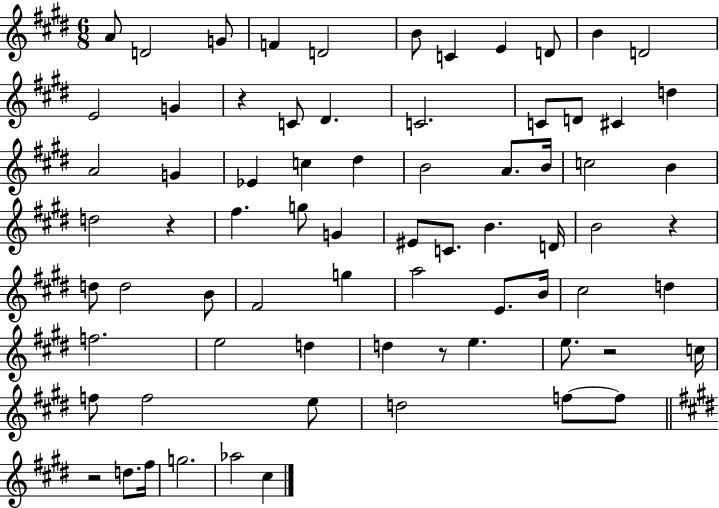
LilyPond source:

{
  \clef treble
  \numericTimeSignature
  \time 6/8
  \key e \major
  a'8 d'2 g'8 | f'4 d'2 | b'8 c'4 e'4 d'8 | b'4 d'2 | \break e'2 g'4 | r4 c'8 dis'4. | c'2. | c'8 d'8 cis'4 d''4 | \break a'2 g'4 | ees'4 c''4 dis''4 | b'2 a'8. b'16 | c''2 b'4 | \break d''2 r4 | fis''4. g''8 g'4 | eis'8 c'8. b'4. d'16 | b'2 r4 | \break d''8 d''2 b'8 | fis'2 g''4 | a''2 e'8. b'16 | cis''2 d''4 | \break f''2. | e''2 d''4 | d''4 r8 e''4. | e''8. r2 c''16 | \break f''8 f''2 e''8 | d''2 f''8~ f''8 | \bar "||" \break \key e \major r2 d''8. fis''16 | g''2. | aes''2 cis''4 | \bar "|."
}